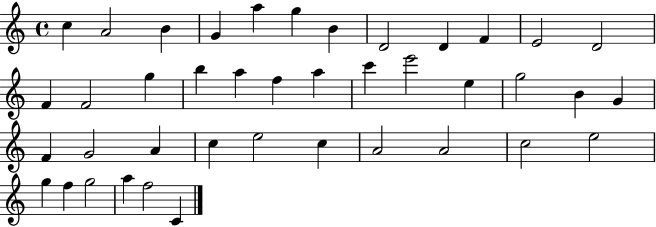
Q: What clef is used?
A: treble